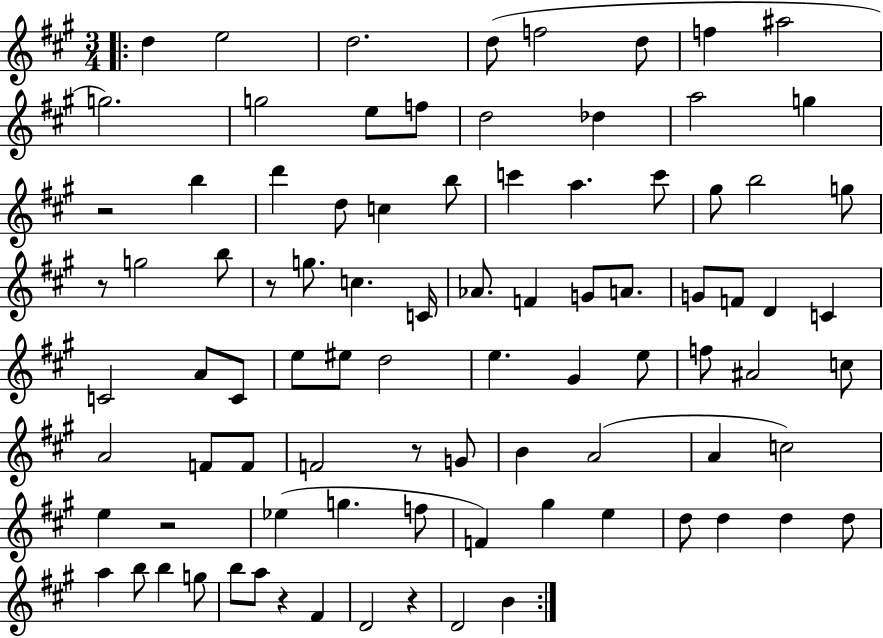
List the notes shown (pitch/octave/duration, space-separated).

D5/q E5/h D5/h. D5/e F5/h D5/e F5/q A#5/h G5/h. G5/h E5/e F5/e D5/h Db5/q A5/h G5/q R/h B5/q D6/q D5/e C5/q B5/e C6/q A5/q. C6/e G#5/e B5/h G5/e R/e G5/h B5/e R/e G5/e. C5/q. C4/s Ab4/e. F4/q G4/e A4/e. G4/e F4/e D4/q C4/q C4/h A4/e C4/e E5/e E#5/e D5/h E5/q. G#4/q E5/e F5/e A#4/h C5/e A4/h F4/e F4/e F4/h R/e G4/e B4/q A4/h A4/q C5/h E5/q R/h Eb5/q G5/q. F5/e F4/q G#5/q E5/q D5/e D5/q D5/q D5/e A5/q B5/e B5/q G5/e B5/e A5/e R/q F#4/q D4/h R/q D4/h B4/q